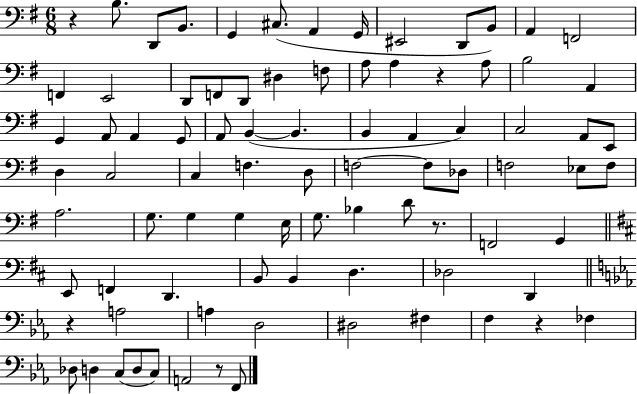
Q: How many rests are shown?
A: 6